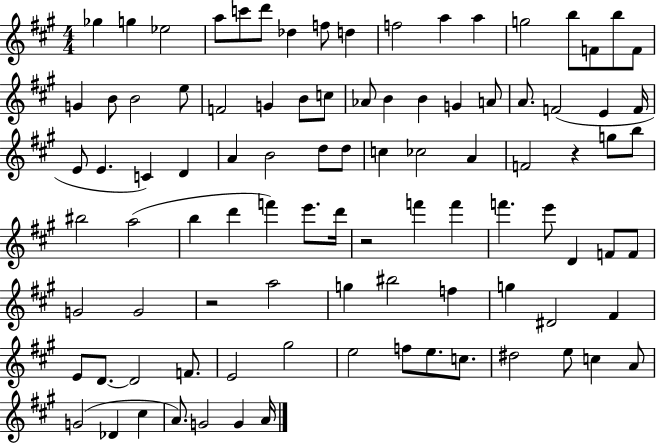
{
  \clef treble
  \numericTimeSignature
  \time 4/4
  \key a \major
  ges''4 g''4 ees''2 | a''8 c'''8 d'''8 des''4 f''8 d''4 | f''2 a''4 a''4 | g''2 b''8 f'8 b''8 f'8 | \break g'4 b'8 b'2 e''8 | f'2 g'4 b'8 c''8 | aes'8 b'4 b'4 g'4 a'8 | a'8. f'2( e'4 f'16 | \break e'8 e'4. c'4) d'4 | a'4 b'2 d''8 d''8 | c''4 ces''2 a'4 | f'2 r4 g''8 b''8 | \break bis''2 a''2( | b''4 d'''4 f'''4) e'''8. d'''16 | r2 f'''4 f'''4 | f'''4. e'''8 d'4 f'8 f'8 | \break g'2 g'2 | r2 a''2 | g''4 bis''2 f''4 | g''4 dis'2 fis'4 | \break e'8 d'8.~ d'2 f'8. | e'2 gis''2 | e''2 f''8 e''8. c''8. | dis''2 e''8 c''4 a'8 | \break g'2( des'4 cis''4 | a'8.) g'2 g'4 a'16 | \bar "|."
}